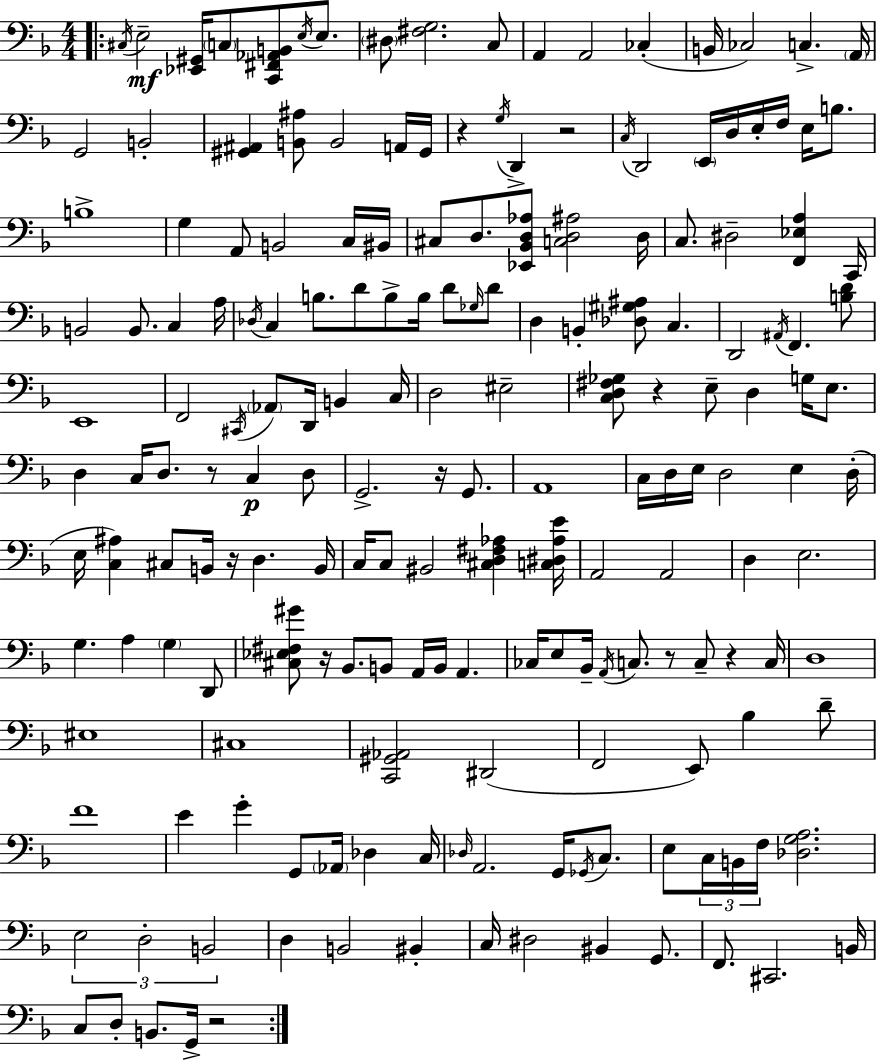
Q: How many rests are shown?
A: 10